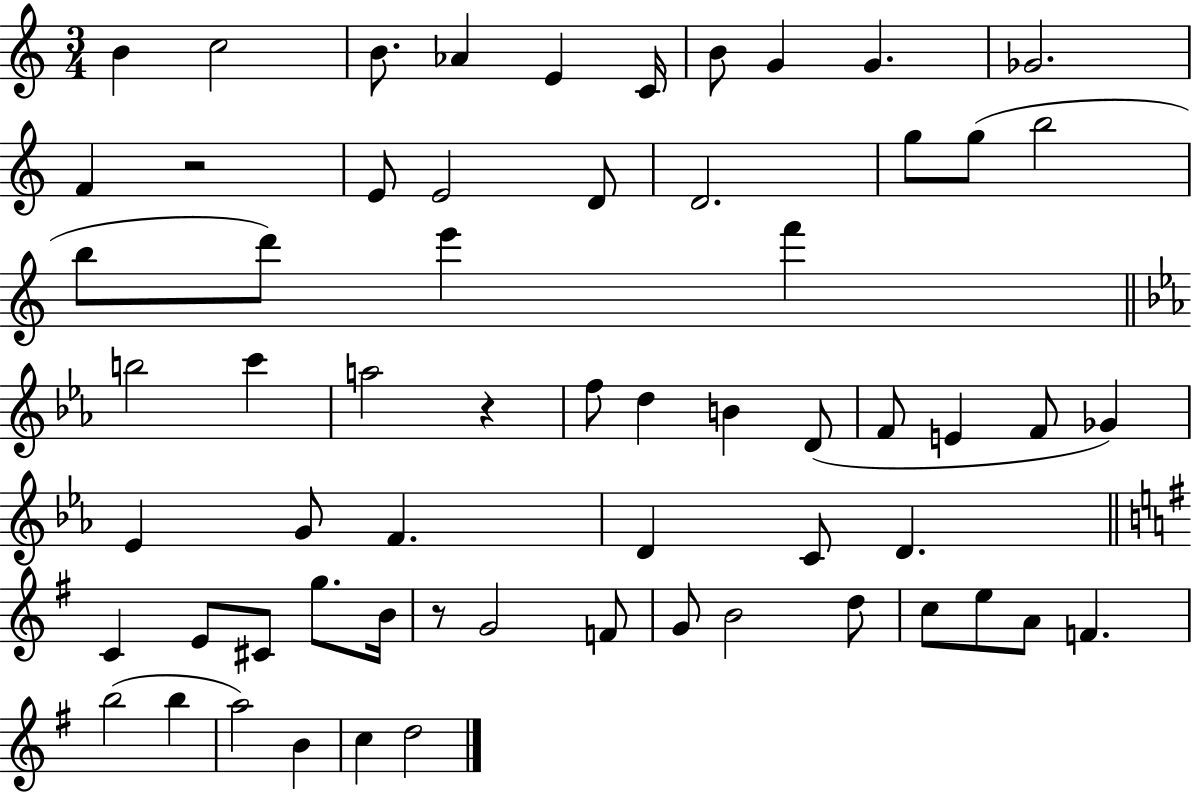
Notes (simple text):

B4/q C5/h B4/e. Ab4/q E4/q C4/s B4/e G4/q G4/q. Gb4/h. F4/q R/h E4/e E4/h D4/e D4/h. G5/e G5/e B5/h B5/e D6/e E6/q F6/q B5/h C6/q A5/h R/q F5/e D5/q B4/q D4/e F4/e E4/q F4/e Gb4/q Eb4/q G4/e F4/q. D4/q C4/e D4/q. C4/q E4/e C#4/e G5/e. B4/s R/e G4/h F4/e G4/e B4/h D5/e C5/e E5/e A4/e F4/q. B5/h B5/q A5/h B4/q C5/q D5/h